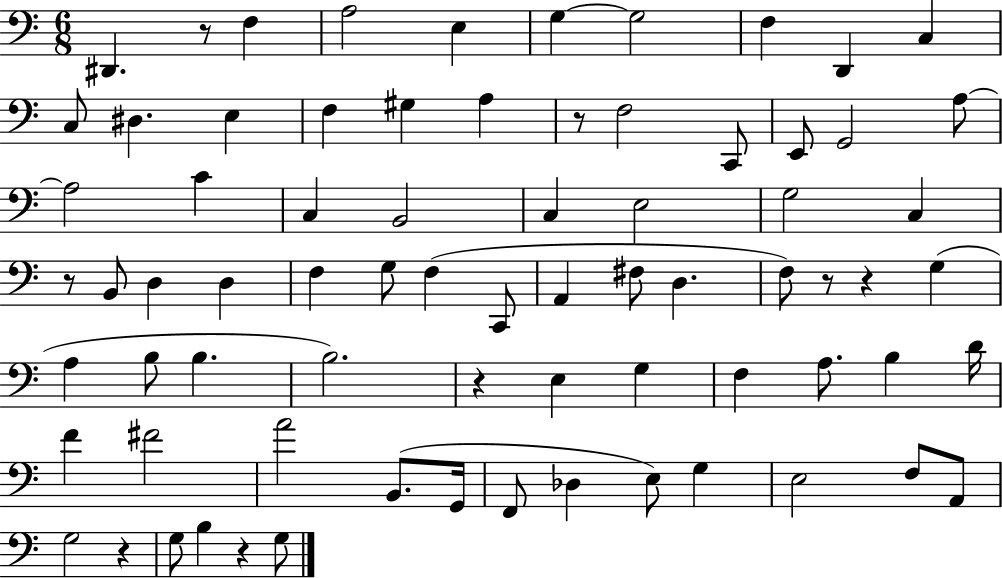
D#2/q. R/e F3/q A3/h E3/q G3/q G3/h F3/q D2/q C3/q C3/e D#3/q. E3/q F3/q G#3/q A3/q R/e F3/h C2/e E2/e G2/h A3/e A3/h C4/q C3/q B2/h C3/q E3/h G3/h C3/q R/e B2/e D3/q D3/q F3/q G3/e F3/q C2/e A2/q F#3/e D3/q. F3/e R/e R/q G3/q A3/q B3/e B3/q. B3/h. R/q E3/q G3/q F3/q A3/e. B3/q D4/s F4/q F#4/h A4/h B2/e. G2/s F2/e Db3/q E3/e G3/q E3/h F3/e A2/e G3/h R/q G3/e B3/q R/q G3/e